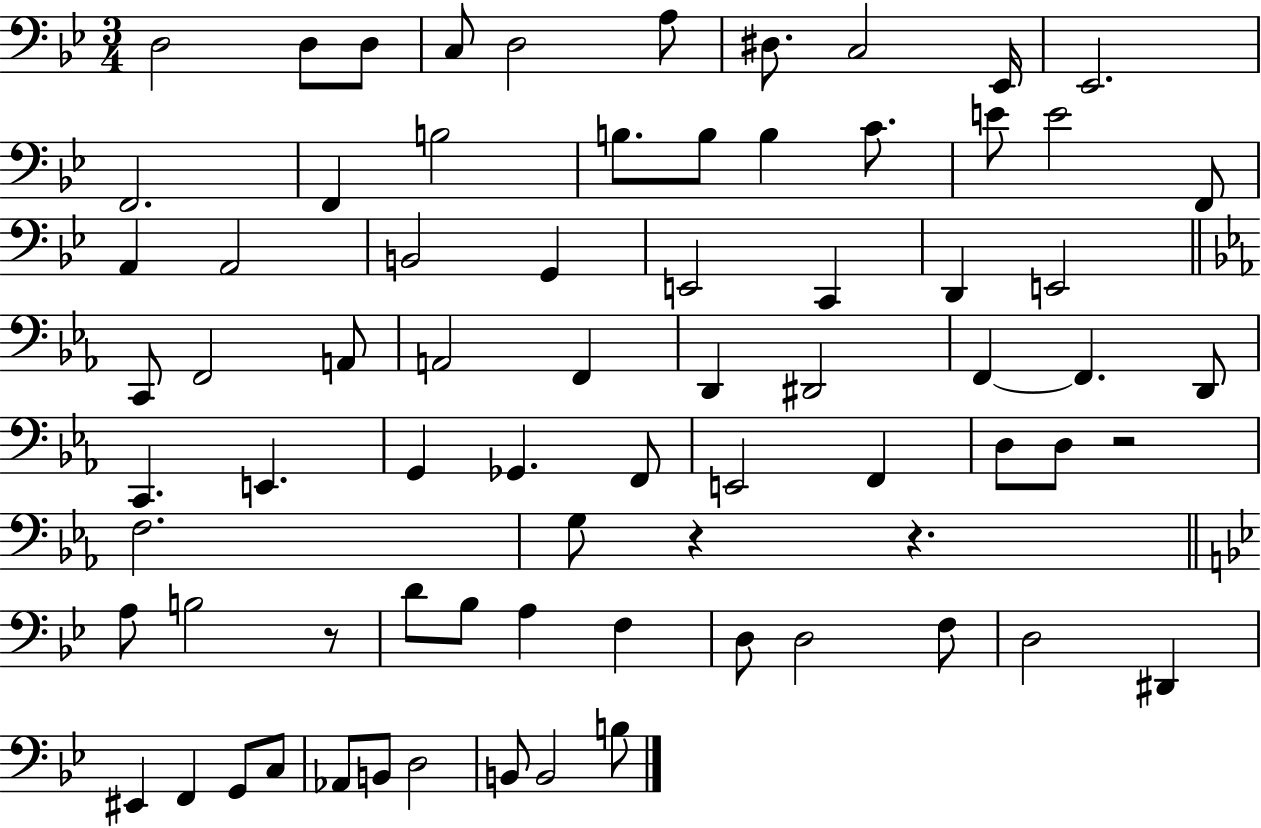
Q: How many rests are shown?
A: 4